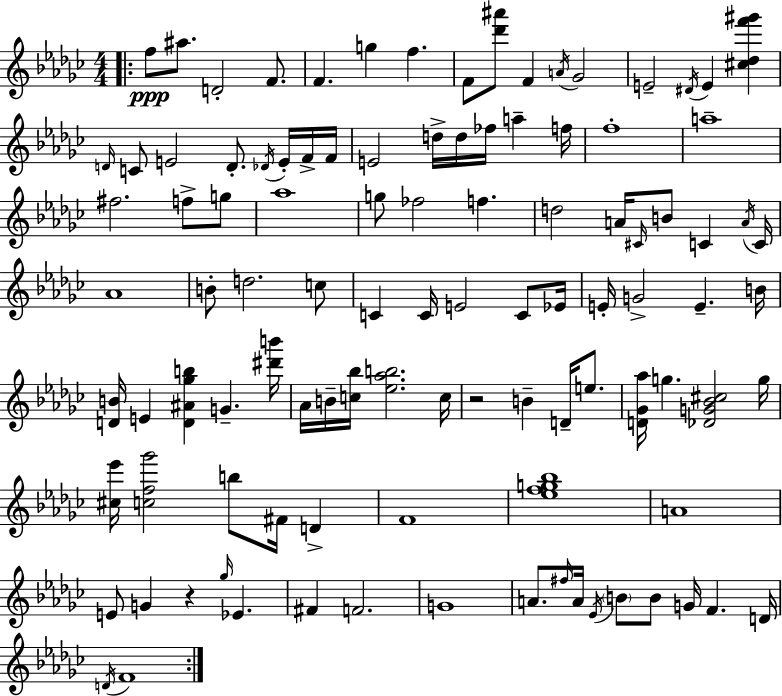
F5/e A#5/e. D4/h F4/e. F4/q. G5/q F5/q. F4/e [Db6,A#6]/e F4/q {A4/s} Gb4/h E4/h {D#4/s} E4/q [C#5,Db5,F6,G#6]/q {D4/s} C4/e E4/h D4/e. {Db4/s} E4/s F4/s F4/s E4/h D5/s D5/s Fb5/s A5/q F5/s F5/w A5/w F#5/h. F5/e G5/e Ab5/w G5/e Fb5/h F5/q. D5/h A4/s {C#4/s} B4/e C4/q {A4/s} C4/s Ab4/w B4/e D5/h. C5/e C4/q C4/s E4/h C4/e Eb4/s E4/s G4/h E4/q. B4/s [D4,B4]/s E4/q [D4,A#4,Gb5,B5]/q G4/q. [D#6,B6]/s Ab4/s B4/s [C5,Bb5]/s [Eb5,Ab5,B5]/h. C5/s R/h B4/q D4/s E5/e. [D4,Gb4,Ab5]/s G5/q. [Db4,G4,Bb4,C#5]/h G5/s [C#5,Eb6]/s [C5,F5,Gb6]/h B5/e F#4/s D4/q F4/w [Eb5,F5,G5,Bb5]/w A4/w E4/e G4/q R/q {Gb5/s} Eb4/q. F#4/q F4/h. G4/w A4/e. {F#5/s} A4/s {Eb4/s} B4/e B4/e G4/s F4/q. D4/s {D4/s} F4/w